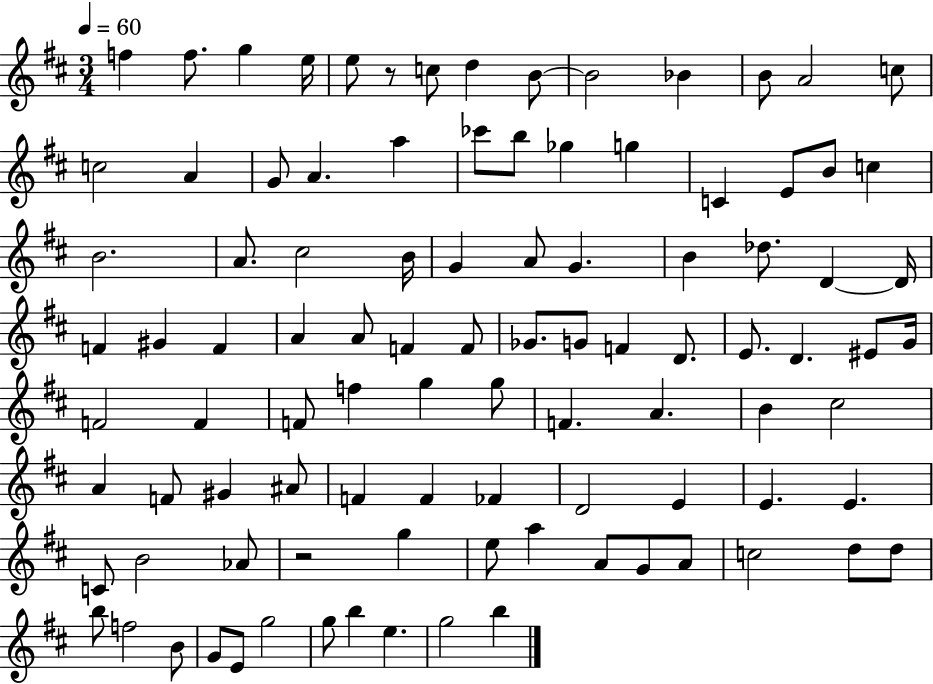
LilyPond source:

{
  \clef treble
  \numericTimeSignature
  \time 3/4
  \key d \major
  \tempo 4 = 60
  f''4 f''8. g''4 e''16 | e''8 r8 c''8 d''4 b'8~ | b'2 bes'4 | b'8 a'2 c''8 | \break c''2 a'4 | g'8 a'4. a''4 | ces'''8 b''8 ges''4 g''4 | c'4 e'8 b'8 c''4 | \break b'2. | a'8. cis''2 b'16 | g'4 a'8 g'4. | b'4 des''8. d'4~ d'16 | \break f'4 gis'4 f'4 | a'4 a'8 f'4 f'8 | ges'8. g'8 f'4 d'8. | e'8. d'4. eis'8 g'16 | \break f'2 f'4 | f'8 f''4 g''4 g''8 | f'4. a'4. | b'4 cis''2 | \break a'4 f'8 gis'4 ais'8 | f'4 f'4 fes'4 | d'2 e'4 | e'4. e'4. | \break c'8 b'2 aes'8 | r2 g''4 | e''8 a''4 a'8 g'8 a'8 | c''2 d''8 d''8 | \break b''8 f''2 b'8 | g'8 e'8 g''2 | g''8 b''4 e''4. | g''2 b''4 | \break \bar "|."
}